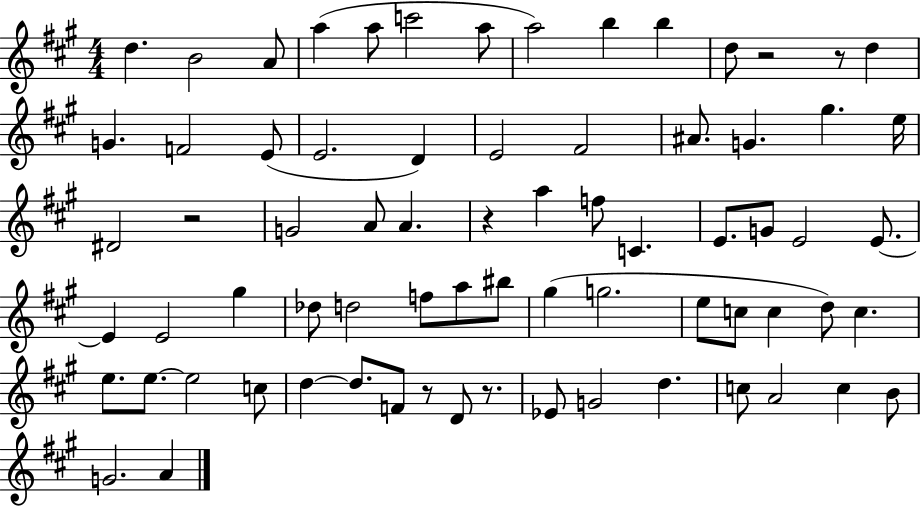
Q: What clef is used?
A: treble